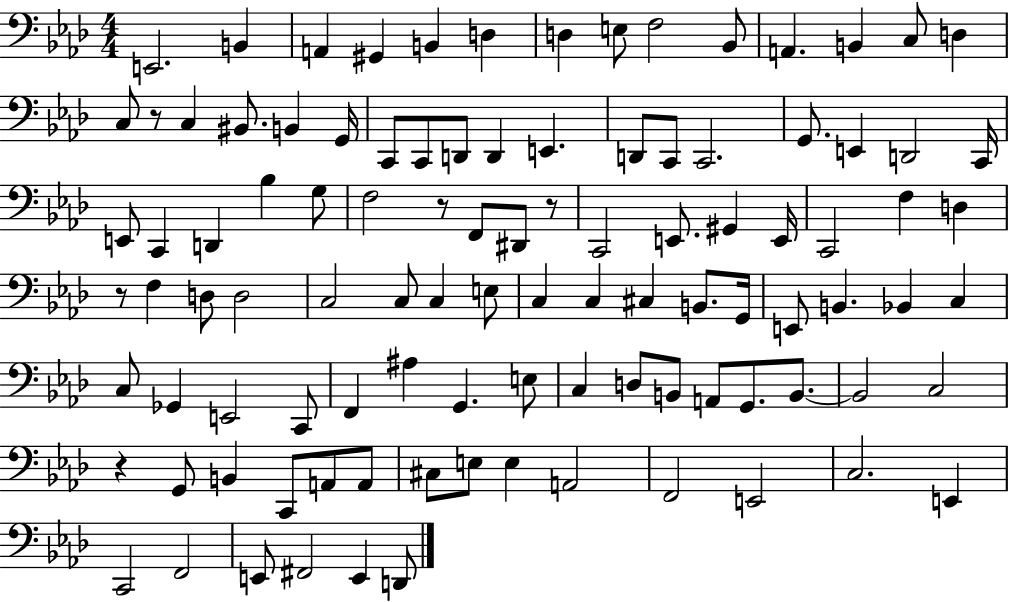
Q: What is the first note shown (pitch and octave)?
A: E2